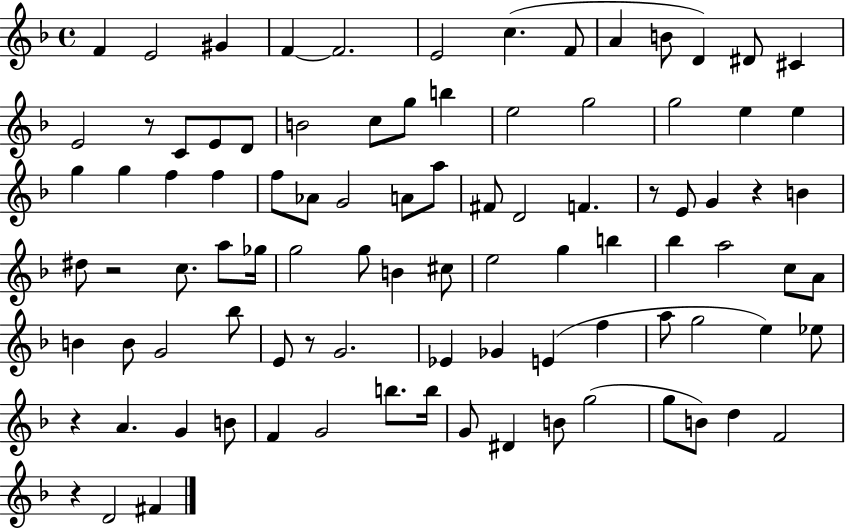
X:1
T:
M:C
L:1/8
K:F
F2 E4 ^G2 | F2- F6 | E4 (c3 F | A2 =B D2) ^D ^C2 |
E4 z C E D | =B4 c g =b2 | e4 g4 | g4 e2 e2 |
g2 g2 f2 f2 | f _A G4 =A =a | ^F D4 =F3 | z E G2 z2 =B2 |
^d z4 c3/2 a _g/2 | g4 g =B2 ^c | e4 g2 =b2 | b2 a4 c A |
=B2 =B G4 _b | E z G6 | _E2 _G2 (=E2 f2 | a g4 e2) _e |
z2 A3 G2 =B | F2 G4 =b3/2 =b/2 | G ^D2 =B (g4 | g =B) d2 F4 |
z2 D4 ^F2 |]